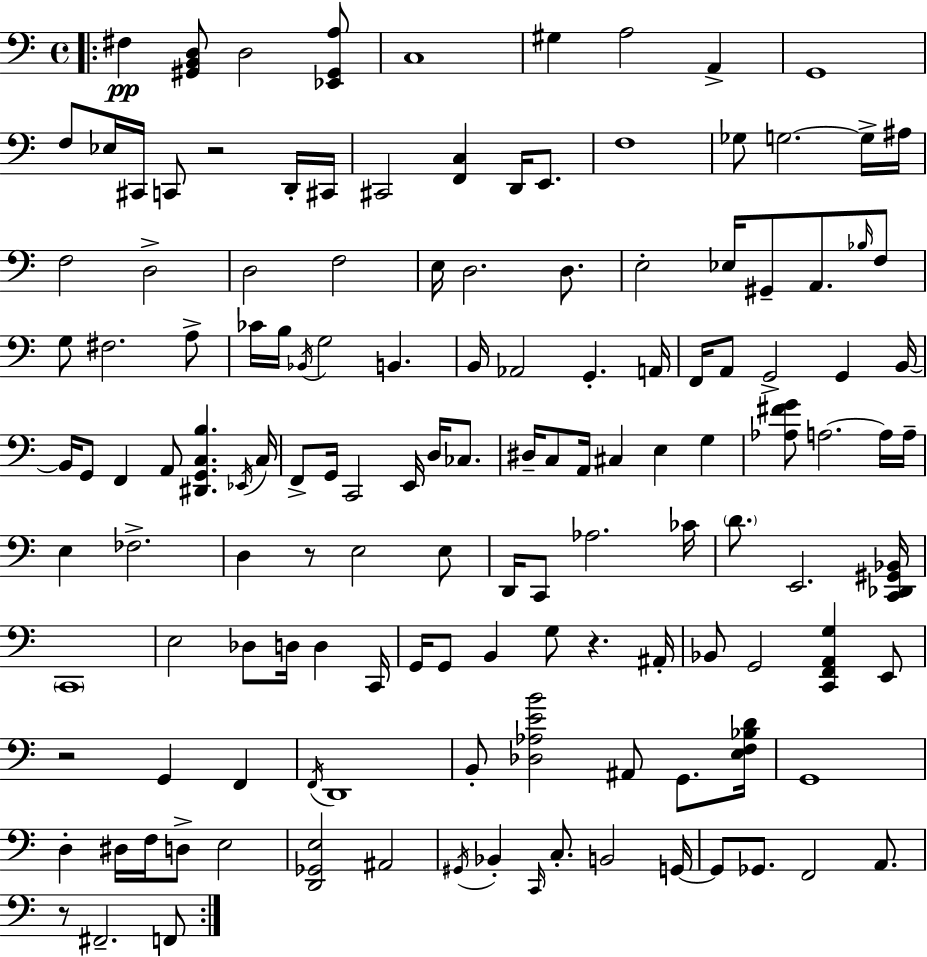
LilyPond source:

{
  \clef bass
  \time 4/4
  \defaultTimeSignature
  \key c \major
  \repeat volta 2 { \bar ".|:" fis4\pp <gis, b, d>8 d2 <ees, gis, a>8 | c1 | gis4 a2 a,4-> | g,1 | \break f8 ees16 cis,16 c,8 r2 d,16-. cis,16 | cis,2 <f, c>4 d,16 e,8. | f1 | ges8 g2.~ g16-> ais16 | \break f2 d2-> | d2 f2 | e16 d2. d8. | e2-. ees16 gis,8-- a,8. \grace { bes16 } f8 | \break g8 fis2. a8-> | ces'16 b16 \acciaccatura { bes,16 } g2 b,4. | b,16 aes,2 g,4.-. a,16 | f,16 a,8 g,2-> g,4 b,16~ | \break b,16 g,8 f,4 a,8 <dis, g, c b>4. \acciaccatura { ees,16 } c16 | f,8-> g,16 c,2 e,16 d16 ces8. | dis16-- c8 a,16 cis4 e4 g4 | <aes fis' g'>8 a2.~ a16 a16-- | \break e4 fes2.-> | d4 r8 e2 e8 | d,16 c,8 aes2. ces'16 | \parenthesize d'8. e,2. <c, des, gis, bes,>16 | \break \parenthesize c,1 | e2 des8 d16 d4 c,16 | g,16 g,8 b,4 g8 r4. ais,16-. | bes,8 g,2 <c, f, a, g>4 e,8 | \break r2 g,4 f,4 | \acciaccatura { f,16 } d,1 | b,8-. <des aes e' b'>2 ais,8 g,8. <e f bes d'>16 | g,1 | \break d4-. dis16 f16 d8-> e2 | <d, ges, e>2 ais,2 | \acciaccatura { gis,16 } bes,4-. \grace { c,16 } c8.-. b,2 g,16~ | g,8 ges,8. f,2 a,8. | \break r8 fis,2.-- f,8 | }
}